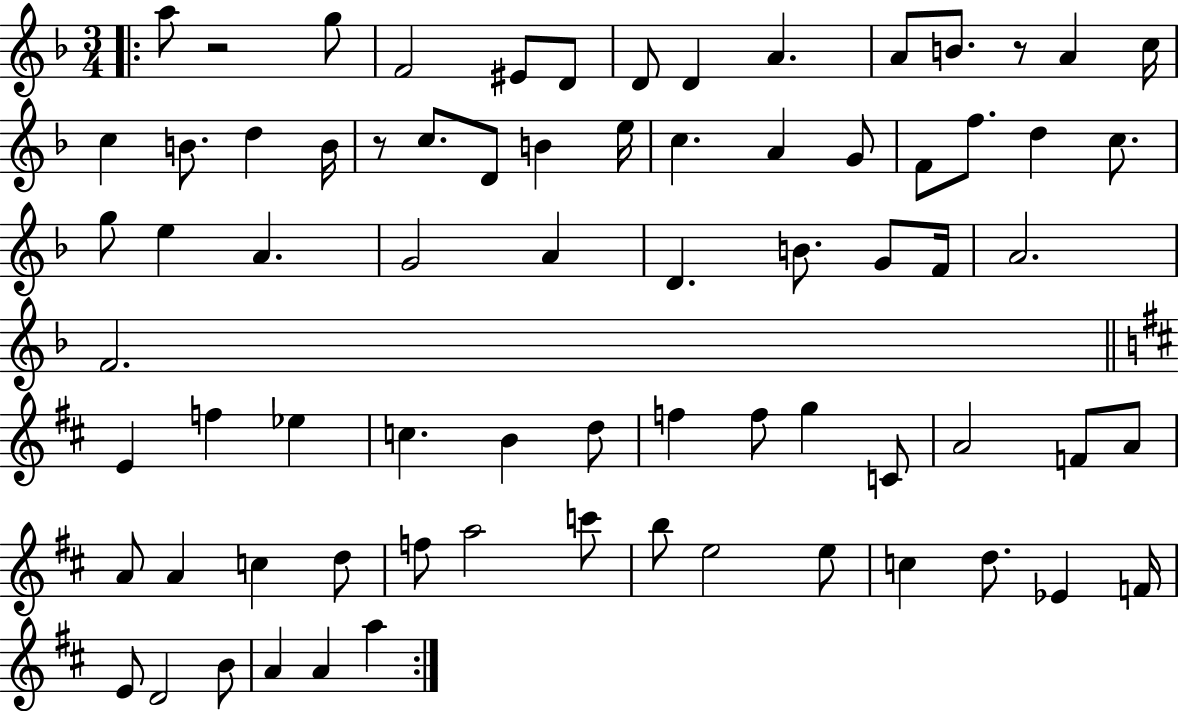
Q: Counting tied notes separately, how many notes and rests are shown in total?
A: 74